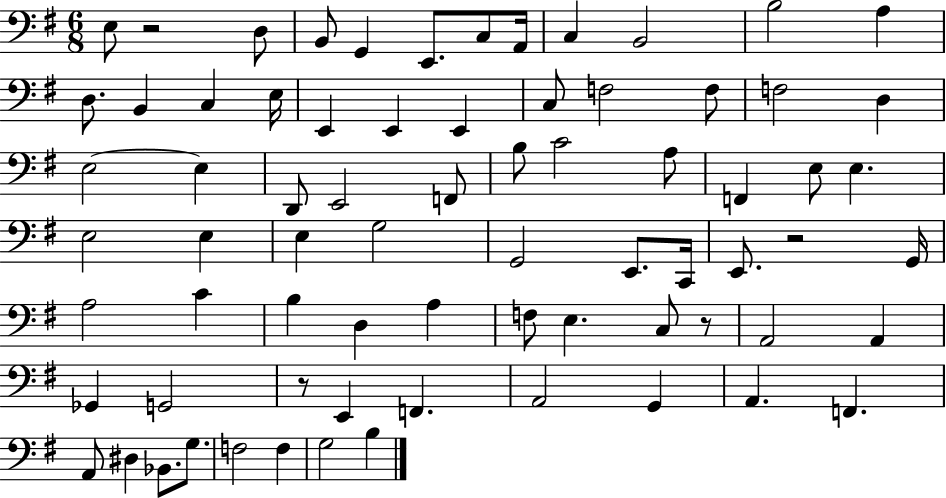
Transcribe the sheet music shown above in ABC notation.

X:1
T:
M:6/8
L:1/8
K:G clef=bass
E, z4 D, | B,, G,,2 E,,3/2 C, A,,/2 | C,2 B,,4 | B,4 A,2 |
D,3/2 B,,2 C,2 E,/2 | E,,2 E,,2 E,,2 | C, =F,4 =F, | =F,4 D,2 |
E,4- E,2 | D,, E,,4 =F,, | B, C4 A, | =F,,2 E, E,3 |
E,4 E,2 | E,2 G,4 | G,,4 E,,3/2 C,,/2 | E,,3/2 z4 G,,/2 |
A,4 C2 | B,2 D,2 A,2 | =F, E,3 C, z | A,,4 A,,2 |
_G,,2 =G,,4 | z E,,2 =F,,3 | A,,4 G,,2 | A,,3 =F,,3 |
A,, ^D,2 _B,,3/2 G,3/2 | =F,4 =F,2 | G,4 B,2 |]